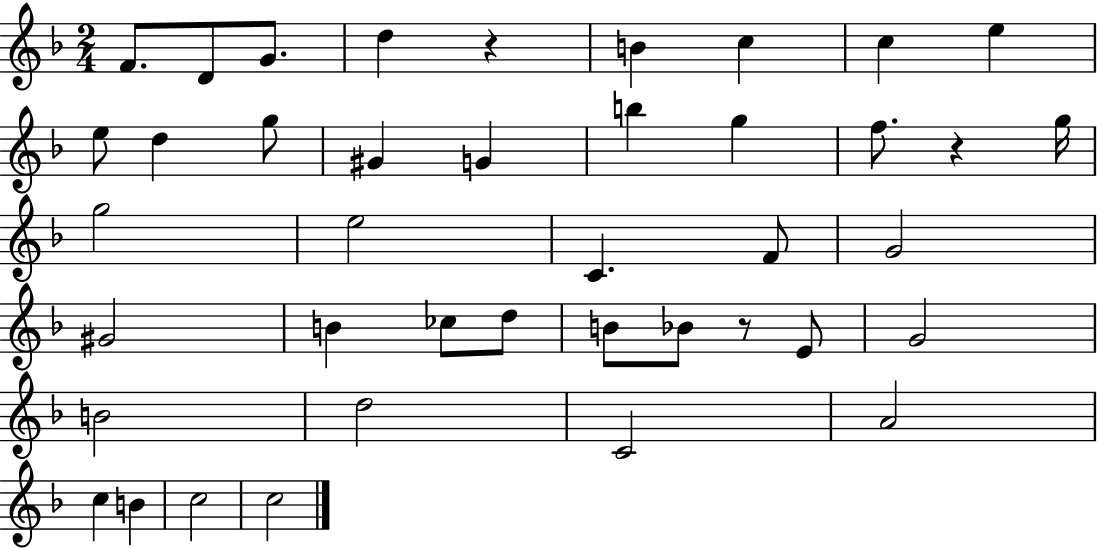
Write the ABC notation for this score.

X:1
T:
M:2/4
L:1/8
K:F
F3/2 D G3/2 | d2 z2 | =B2 c2 | c2 e2 |
e d2 g | ^G2 =G2 | =b2 g2 | f3/2 z2 g/2 |
g4 | e4 | C3 F | G4 |
^G4 | =B2 _c d | =B _B z E | G4 |
=B4 | d4 | C4 | A4 |
c2 =B2 | c4 | c4 |]